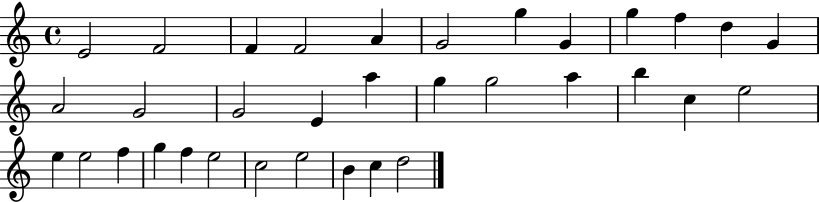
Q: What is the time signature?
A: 4/4